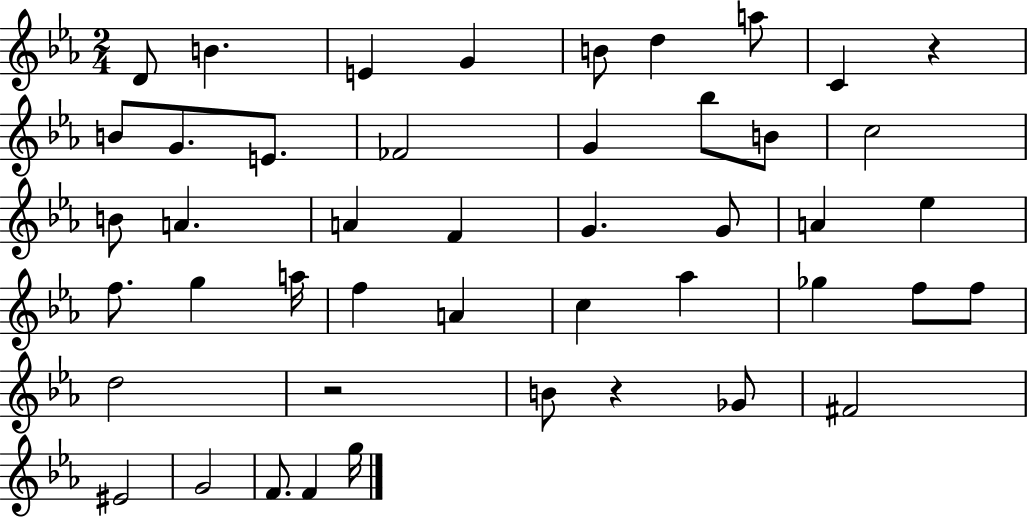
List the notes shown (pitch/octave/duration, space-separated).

D4/e B4/q. E4/q G4/q B4/e D5/q A5/e C4/q R/q B4/e G4/e. E4/e. Fb4/h G4/q Bb5/e B4/e C5/h B4/e A4/q. A4/q F4/q G4/q. G4/e A4/q Eb5/q F5/e. G5/q A5/s F5/q A4/q C5/q Ab5/q Gb5/q F5/e F5/e D5/h R/h B4/e R/q Gb4/e F#4/h E#4/h G4/h F4/e. F4/q G5/s